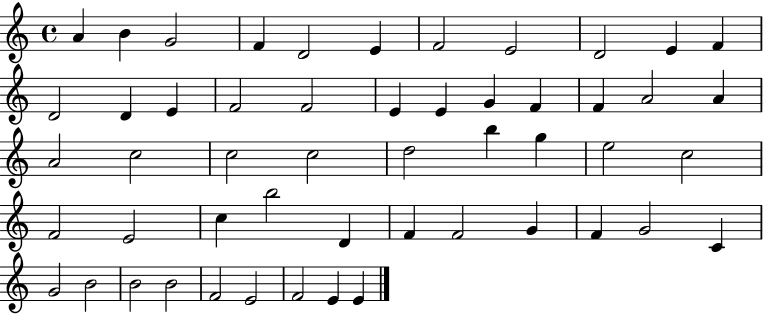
A4/q B4/q G4/h F4/q D4/h E4/q F4/h E4/h D4/h E4/q F4/q D4/h D4/q E4/q F4/h F4/h E4/q E4/q G4/q F4/q F4/q A4/h A4/q A4/h C5/h C5/h C5/h D5/h B5/q G5/q E5/h C5/h F4/h E4/h C5/q B5/h D4/q F4/q F4/h G4/q F4/q G4/h C4/q G4/h B4/h B4/h B4/h F4/h E4/h F4/h E4/q E4/q